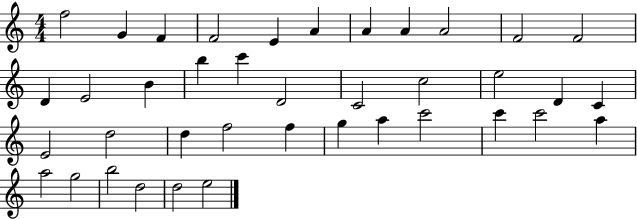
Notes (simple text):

F5/h G4/q F4/q F4/h E4/q A4/q A4/q A4/q A4/h F4/h F4/h D4/q E4/h B4/q B5/q C6/q D4/h C4/h C5/h E5/h D4/q C4/q E4/h D5/h D5/q F5/h F5/q G5/q A5/q C6/h C6/q C6/h A5/q A5/h G5/h B5/h D5/h D5/h E5/h